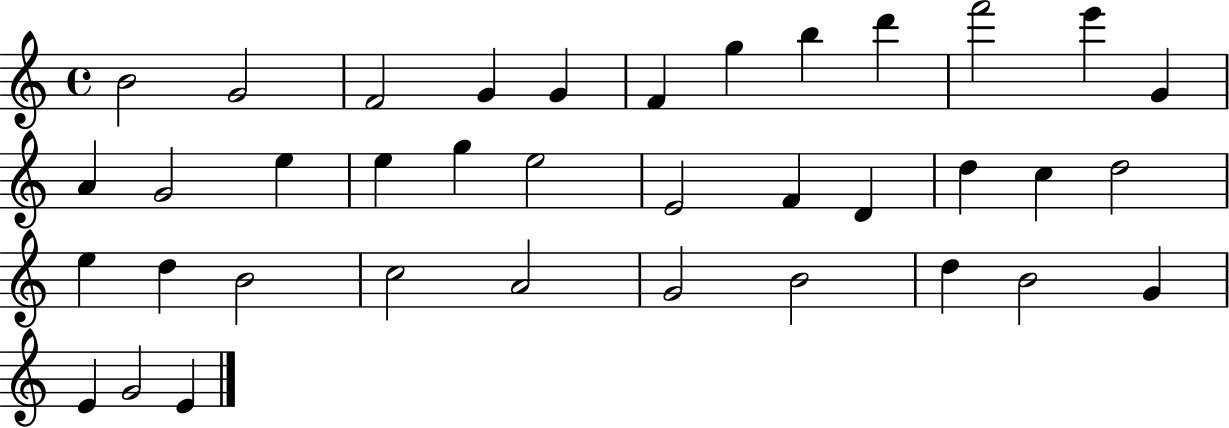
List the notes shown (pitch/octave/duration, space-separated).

B4/h G4/h F4/h G4/q G4/q F4/q G5/q B5/q D6/q F6/h E6/q G4/q A4/q G4/h E5/q E5/q G5/q E5/h E4/h F4/q D4/q D5/q C5/q D5/h E5/q D5/q B4/h C5/h A4/h G4/h B4/h D5/q B4/h G4/q E4/q G4/h E4/q